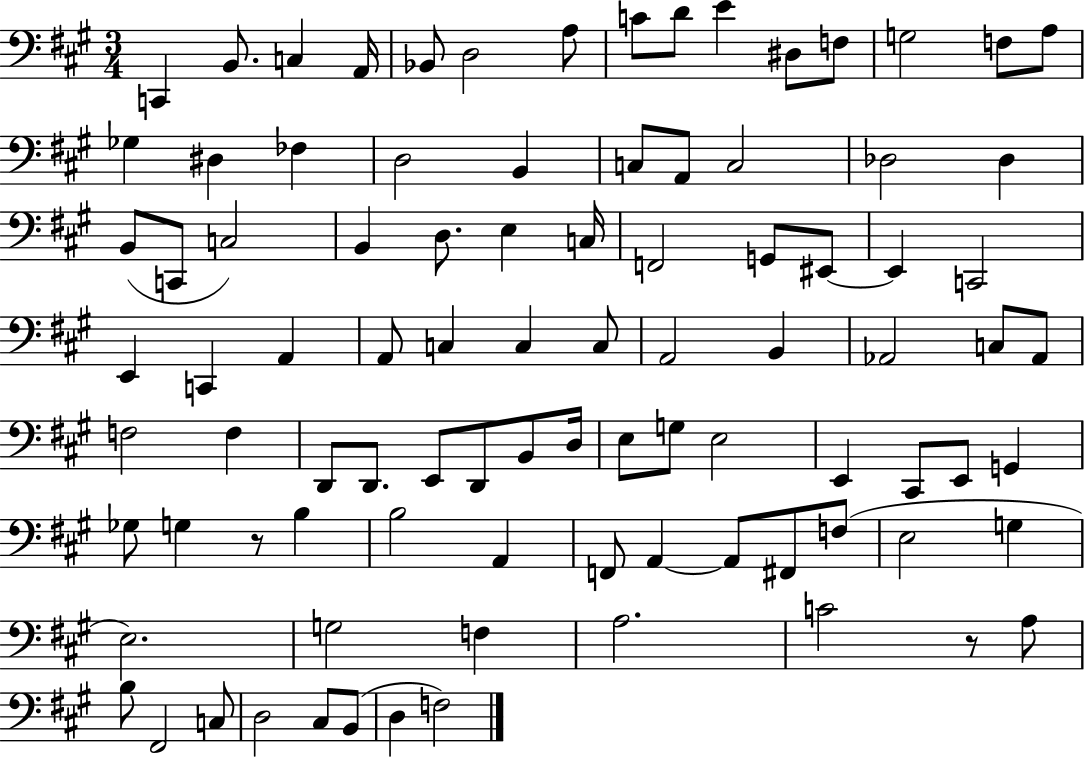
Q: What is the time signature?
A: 3/4